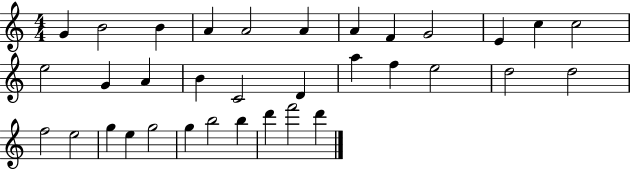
{
  \clef treble
  \numericTimeSignature
  \time 4/4
  \key c \major
  g'4 b'2 b'4 | a'4 a'2 a'4 | a'4 f'4 g'2 | e'4 c''4 c''2 | \break e''2 g'4 a'4 | b'4 c'2 d'4 | a''4 f''4 e''2 | d''2 d''2 | \break f''2 e''2 | g''4 e''4 g''2 | g''4 b''2 b''4 | d'''4 f'''2 d'''4 | \break \bar "|."
}